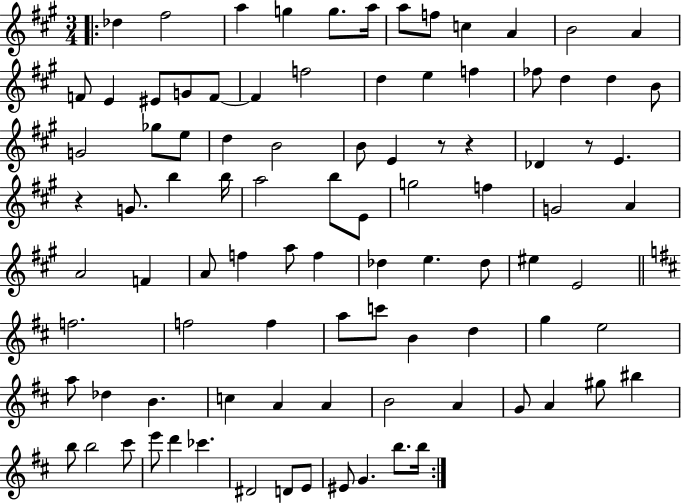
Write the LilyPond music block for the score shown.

{
  \clef treble
  \numericTimeSignature
  \time 3/4
  \key a \major
  \repeat volta 2 { \bar ".|:" des''4 fis''2 | a''4 g''4 g''8. a''16 | a''8 f''8 c''4 a'4 | b'2 a'4 | \break f'8 e'4 eis'8 g'8 f'8~ | f'4 f''2 | d''4 e''4 f''4 | fes''8 d''4 d''4 b'8 | \break g'2 ges''8 e''8 | d''4 b'2 | b'8 e'4 r8 r4 | des'4 r8 e'4. | \break r4 g'8. b''4 b''16 | a''2 b''8 e'8 | g''2 f''4 | g'2 a'4 | \break a'2 f'4 | a'8 f''4 a''8 f''4 | des''4 e''4. des''8 | eis''4 e'2 | \break \bar "||" \break \key d \major f''2. | f''2 f''4 | a''8 c'''8 b'4 d''4 | g''4 e''2 | \break a''8 des''4 b'4. | c''4 a'4 a'4 | b'2 a'4 | g'8 a'4 gis''8 bis''4 | \break b''8 b''2 cis'''8 | e'''8 d'''4 ces'''4. | dis'2 d'8 e'8 | eis'8 g'4. b''8. b''16 | \break }
}